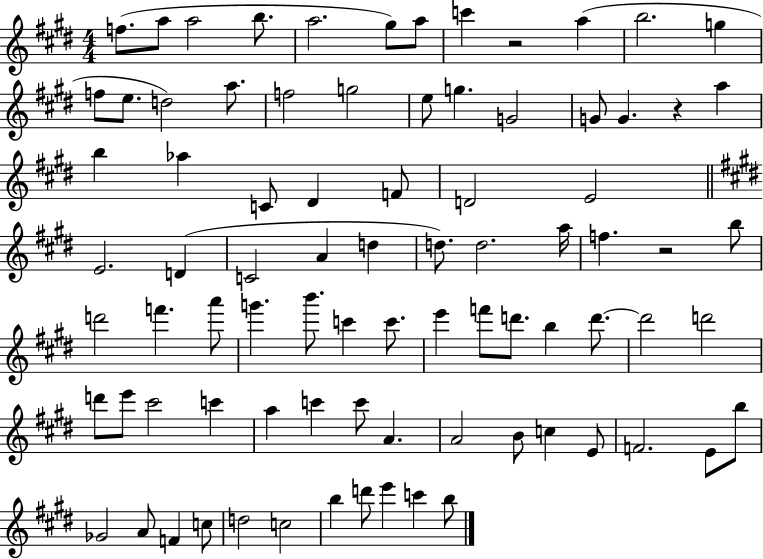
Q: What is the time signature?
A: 4/4